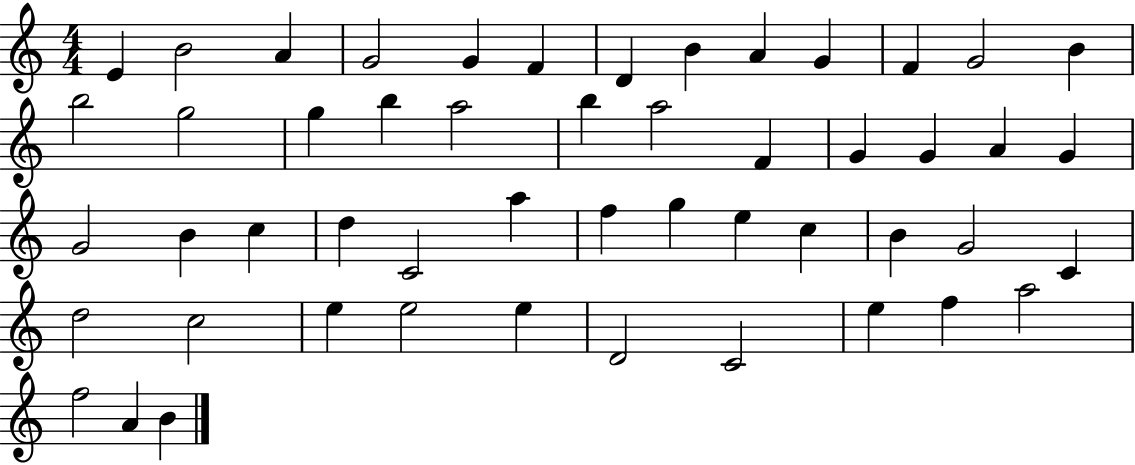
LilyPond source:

{
  \clef treble
  \numericTimeSignature
  \time 4/4
  \key c \major
  e'4 b'2 a'4 | g'2 g'4 f'4 | d'4 b'4 a'4 g'4 | f'4 g'2 b'4 | \break b''2 g''2 | g''4 b''4 a''2 | b''4 a''2 f'4 | g'4 g'4 a'4 g'4 | \break g'2 b'4 c''4 | d''4 c'2 a''4 | f''4 g''4 e''4 c''4 | b'4 g'2 c'4 | \break d''2 c''2 | e''4 e''2 e''4 | d'2 c'2 | e''4 f''4 a''2 | \break f''2 a'4 b'4 | \bar "|."
}